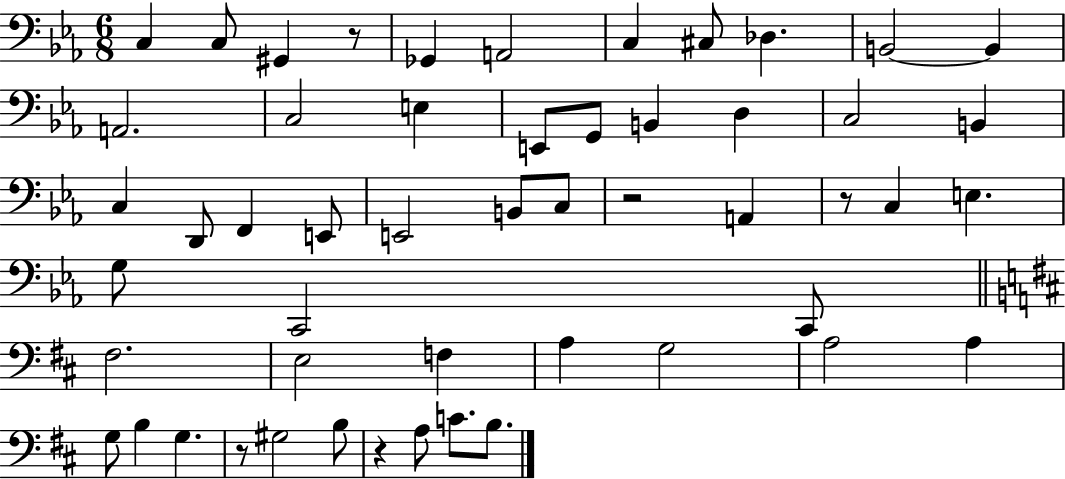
X:1
T:
M:6/8
L:1/8
K:Eb clef=bass
C,2 C, ^G,,2 z | _G,,2 =A,,4 | C,2 ^C, _D,3 | =B,,4- =B,,2 |
=A,,6 | C,4 =E,2 | =E,, G,, =B,,2 D,2 | C,4 =B,,2 |
C,2 D,, F,,2 =E,, | =E,,4 =B,, C, | z4 =A,,2 | z C,2 =E,3 |
G, C,,4 C,, ||
K:D clef=bass
F,6 | E,4 =F,2 | A,2 G,4 | A,4 A,2 |
G, B,2 G,3 | z ^G,4 B, | z2 A, =C3/2 B,3/2 |]